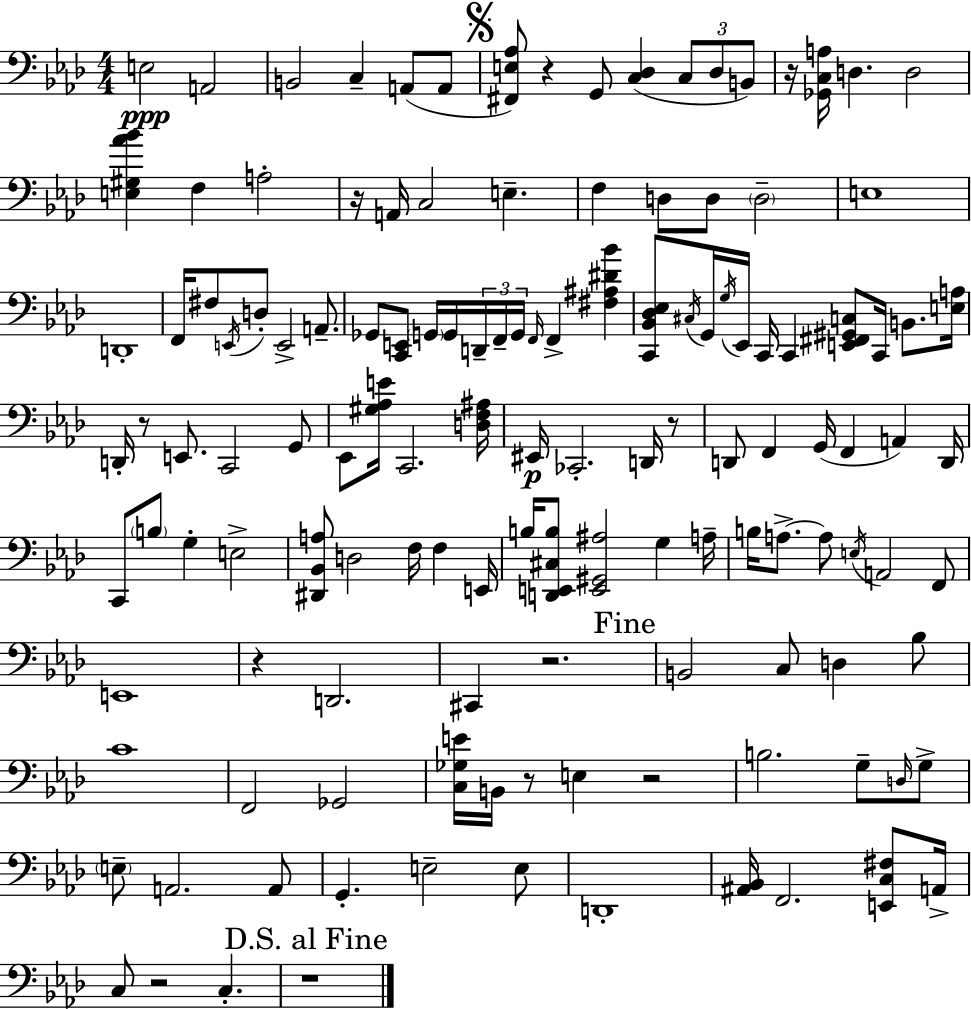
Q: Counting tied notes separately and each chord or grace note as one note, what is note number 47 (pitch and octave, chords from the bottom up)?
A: G3